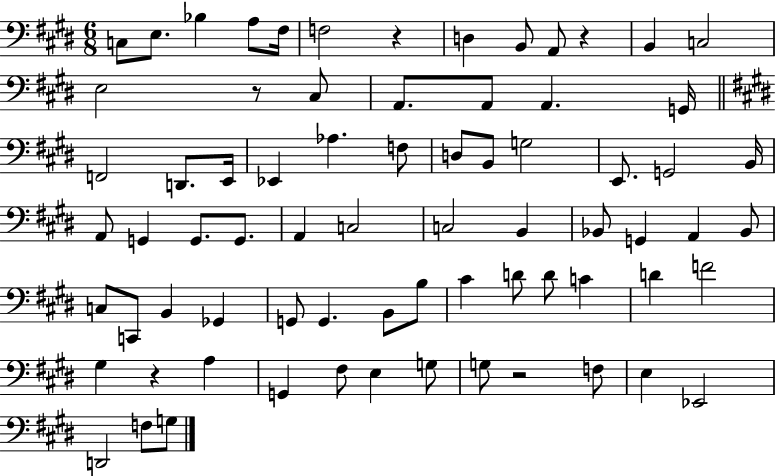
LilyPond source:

{
  \clef bass
  \numericTimeSignature
  \time 6/8
  \key e \major
  c8 e8. bes4 a8 fis16 | f2 r4 | d4 b,8 a,8 r4 | b,4 c2 | \break e2 r8 cis8 | a,8. a,8 a,4. g,16 | \bar "||" \break \key e \major f,2 d,8. e,16 | ees,4 aes4. f8 | d8 b,8 g2 | e,8. g,2 b,16 | \break a,8 g,4 g,8. g,8. | a,4 c2 | c2 b,4 | bes,8 g,4 a,4 bes,8 | \break c8 c,8 b,4 ges,4 | g,8 g,4. b,8 b8 | cis'4 d'8 d'8 c'4 | d'4 f'2 | \break gis4 r4 a4 | g,4 fis8 e4 g8 | g8 r2 f8 | e4 ees,2 | \break d,2 f8 g8 | \bar "|."
}